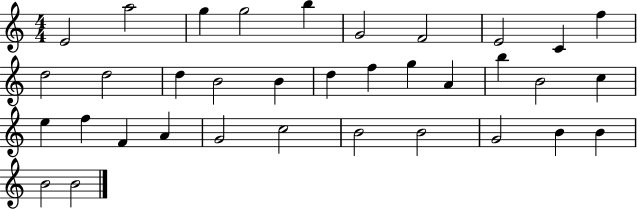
{
  \clef treble
  \numericTimeSignature
  \time 4/4
  \key c \major
  e'2 a''2 | g''4 g''2 b''4 | g'2 f'2 | e'2 c'4 f''4 | \break d''2 d''2 | d''4 b'2 b'4 | d''4 f''4 g''4 a'4 | b''4 b'2 c''4 | \break e''4 f''4 f'4 a'4 | g'2 c''2 | b'2 b'2 | g'2 b'4 b'4 | \break b'2 b'2 | \bar "|."
}